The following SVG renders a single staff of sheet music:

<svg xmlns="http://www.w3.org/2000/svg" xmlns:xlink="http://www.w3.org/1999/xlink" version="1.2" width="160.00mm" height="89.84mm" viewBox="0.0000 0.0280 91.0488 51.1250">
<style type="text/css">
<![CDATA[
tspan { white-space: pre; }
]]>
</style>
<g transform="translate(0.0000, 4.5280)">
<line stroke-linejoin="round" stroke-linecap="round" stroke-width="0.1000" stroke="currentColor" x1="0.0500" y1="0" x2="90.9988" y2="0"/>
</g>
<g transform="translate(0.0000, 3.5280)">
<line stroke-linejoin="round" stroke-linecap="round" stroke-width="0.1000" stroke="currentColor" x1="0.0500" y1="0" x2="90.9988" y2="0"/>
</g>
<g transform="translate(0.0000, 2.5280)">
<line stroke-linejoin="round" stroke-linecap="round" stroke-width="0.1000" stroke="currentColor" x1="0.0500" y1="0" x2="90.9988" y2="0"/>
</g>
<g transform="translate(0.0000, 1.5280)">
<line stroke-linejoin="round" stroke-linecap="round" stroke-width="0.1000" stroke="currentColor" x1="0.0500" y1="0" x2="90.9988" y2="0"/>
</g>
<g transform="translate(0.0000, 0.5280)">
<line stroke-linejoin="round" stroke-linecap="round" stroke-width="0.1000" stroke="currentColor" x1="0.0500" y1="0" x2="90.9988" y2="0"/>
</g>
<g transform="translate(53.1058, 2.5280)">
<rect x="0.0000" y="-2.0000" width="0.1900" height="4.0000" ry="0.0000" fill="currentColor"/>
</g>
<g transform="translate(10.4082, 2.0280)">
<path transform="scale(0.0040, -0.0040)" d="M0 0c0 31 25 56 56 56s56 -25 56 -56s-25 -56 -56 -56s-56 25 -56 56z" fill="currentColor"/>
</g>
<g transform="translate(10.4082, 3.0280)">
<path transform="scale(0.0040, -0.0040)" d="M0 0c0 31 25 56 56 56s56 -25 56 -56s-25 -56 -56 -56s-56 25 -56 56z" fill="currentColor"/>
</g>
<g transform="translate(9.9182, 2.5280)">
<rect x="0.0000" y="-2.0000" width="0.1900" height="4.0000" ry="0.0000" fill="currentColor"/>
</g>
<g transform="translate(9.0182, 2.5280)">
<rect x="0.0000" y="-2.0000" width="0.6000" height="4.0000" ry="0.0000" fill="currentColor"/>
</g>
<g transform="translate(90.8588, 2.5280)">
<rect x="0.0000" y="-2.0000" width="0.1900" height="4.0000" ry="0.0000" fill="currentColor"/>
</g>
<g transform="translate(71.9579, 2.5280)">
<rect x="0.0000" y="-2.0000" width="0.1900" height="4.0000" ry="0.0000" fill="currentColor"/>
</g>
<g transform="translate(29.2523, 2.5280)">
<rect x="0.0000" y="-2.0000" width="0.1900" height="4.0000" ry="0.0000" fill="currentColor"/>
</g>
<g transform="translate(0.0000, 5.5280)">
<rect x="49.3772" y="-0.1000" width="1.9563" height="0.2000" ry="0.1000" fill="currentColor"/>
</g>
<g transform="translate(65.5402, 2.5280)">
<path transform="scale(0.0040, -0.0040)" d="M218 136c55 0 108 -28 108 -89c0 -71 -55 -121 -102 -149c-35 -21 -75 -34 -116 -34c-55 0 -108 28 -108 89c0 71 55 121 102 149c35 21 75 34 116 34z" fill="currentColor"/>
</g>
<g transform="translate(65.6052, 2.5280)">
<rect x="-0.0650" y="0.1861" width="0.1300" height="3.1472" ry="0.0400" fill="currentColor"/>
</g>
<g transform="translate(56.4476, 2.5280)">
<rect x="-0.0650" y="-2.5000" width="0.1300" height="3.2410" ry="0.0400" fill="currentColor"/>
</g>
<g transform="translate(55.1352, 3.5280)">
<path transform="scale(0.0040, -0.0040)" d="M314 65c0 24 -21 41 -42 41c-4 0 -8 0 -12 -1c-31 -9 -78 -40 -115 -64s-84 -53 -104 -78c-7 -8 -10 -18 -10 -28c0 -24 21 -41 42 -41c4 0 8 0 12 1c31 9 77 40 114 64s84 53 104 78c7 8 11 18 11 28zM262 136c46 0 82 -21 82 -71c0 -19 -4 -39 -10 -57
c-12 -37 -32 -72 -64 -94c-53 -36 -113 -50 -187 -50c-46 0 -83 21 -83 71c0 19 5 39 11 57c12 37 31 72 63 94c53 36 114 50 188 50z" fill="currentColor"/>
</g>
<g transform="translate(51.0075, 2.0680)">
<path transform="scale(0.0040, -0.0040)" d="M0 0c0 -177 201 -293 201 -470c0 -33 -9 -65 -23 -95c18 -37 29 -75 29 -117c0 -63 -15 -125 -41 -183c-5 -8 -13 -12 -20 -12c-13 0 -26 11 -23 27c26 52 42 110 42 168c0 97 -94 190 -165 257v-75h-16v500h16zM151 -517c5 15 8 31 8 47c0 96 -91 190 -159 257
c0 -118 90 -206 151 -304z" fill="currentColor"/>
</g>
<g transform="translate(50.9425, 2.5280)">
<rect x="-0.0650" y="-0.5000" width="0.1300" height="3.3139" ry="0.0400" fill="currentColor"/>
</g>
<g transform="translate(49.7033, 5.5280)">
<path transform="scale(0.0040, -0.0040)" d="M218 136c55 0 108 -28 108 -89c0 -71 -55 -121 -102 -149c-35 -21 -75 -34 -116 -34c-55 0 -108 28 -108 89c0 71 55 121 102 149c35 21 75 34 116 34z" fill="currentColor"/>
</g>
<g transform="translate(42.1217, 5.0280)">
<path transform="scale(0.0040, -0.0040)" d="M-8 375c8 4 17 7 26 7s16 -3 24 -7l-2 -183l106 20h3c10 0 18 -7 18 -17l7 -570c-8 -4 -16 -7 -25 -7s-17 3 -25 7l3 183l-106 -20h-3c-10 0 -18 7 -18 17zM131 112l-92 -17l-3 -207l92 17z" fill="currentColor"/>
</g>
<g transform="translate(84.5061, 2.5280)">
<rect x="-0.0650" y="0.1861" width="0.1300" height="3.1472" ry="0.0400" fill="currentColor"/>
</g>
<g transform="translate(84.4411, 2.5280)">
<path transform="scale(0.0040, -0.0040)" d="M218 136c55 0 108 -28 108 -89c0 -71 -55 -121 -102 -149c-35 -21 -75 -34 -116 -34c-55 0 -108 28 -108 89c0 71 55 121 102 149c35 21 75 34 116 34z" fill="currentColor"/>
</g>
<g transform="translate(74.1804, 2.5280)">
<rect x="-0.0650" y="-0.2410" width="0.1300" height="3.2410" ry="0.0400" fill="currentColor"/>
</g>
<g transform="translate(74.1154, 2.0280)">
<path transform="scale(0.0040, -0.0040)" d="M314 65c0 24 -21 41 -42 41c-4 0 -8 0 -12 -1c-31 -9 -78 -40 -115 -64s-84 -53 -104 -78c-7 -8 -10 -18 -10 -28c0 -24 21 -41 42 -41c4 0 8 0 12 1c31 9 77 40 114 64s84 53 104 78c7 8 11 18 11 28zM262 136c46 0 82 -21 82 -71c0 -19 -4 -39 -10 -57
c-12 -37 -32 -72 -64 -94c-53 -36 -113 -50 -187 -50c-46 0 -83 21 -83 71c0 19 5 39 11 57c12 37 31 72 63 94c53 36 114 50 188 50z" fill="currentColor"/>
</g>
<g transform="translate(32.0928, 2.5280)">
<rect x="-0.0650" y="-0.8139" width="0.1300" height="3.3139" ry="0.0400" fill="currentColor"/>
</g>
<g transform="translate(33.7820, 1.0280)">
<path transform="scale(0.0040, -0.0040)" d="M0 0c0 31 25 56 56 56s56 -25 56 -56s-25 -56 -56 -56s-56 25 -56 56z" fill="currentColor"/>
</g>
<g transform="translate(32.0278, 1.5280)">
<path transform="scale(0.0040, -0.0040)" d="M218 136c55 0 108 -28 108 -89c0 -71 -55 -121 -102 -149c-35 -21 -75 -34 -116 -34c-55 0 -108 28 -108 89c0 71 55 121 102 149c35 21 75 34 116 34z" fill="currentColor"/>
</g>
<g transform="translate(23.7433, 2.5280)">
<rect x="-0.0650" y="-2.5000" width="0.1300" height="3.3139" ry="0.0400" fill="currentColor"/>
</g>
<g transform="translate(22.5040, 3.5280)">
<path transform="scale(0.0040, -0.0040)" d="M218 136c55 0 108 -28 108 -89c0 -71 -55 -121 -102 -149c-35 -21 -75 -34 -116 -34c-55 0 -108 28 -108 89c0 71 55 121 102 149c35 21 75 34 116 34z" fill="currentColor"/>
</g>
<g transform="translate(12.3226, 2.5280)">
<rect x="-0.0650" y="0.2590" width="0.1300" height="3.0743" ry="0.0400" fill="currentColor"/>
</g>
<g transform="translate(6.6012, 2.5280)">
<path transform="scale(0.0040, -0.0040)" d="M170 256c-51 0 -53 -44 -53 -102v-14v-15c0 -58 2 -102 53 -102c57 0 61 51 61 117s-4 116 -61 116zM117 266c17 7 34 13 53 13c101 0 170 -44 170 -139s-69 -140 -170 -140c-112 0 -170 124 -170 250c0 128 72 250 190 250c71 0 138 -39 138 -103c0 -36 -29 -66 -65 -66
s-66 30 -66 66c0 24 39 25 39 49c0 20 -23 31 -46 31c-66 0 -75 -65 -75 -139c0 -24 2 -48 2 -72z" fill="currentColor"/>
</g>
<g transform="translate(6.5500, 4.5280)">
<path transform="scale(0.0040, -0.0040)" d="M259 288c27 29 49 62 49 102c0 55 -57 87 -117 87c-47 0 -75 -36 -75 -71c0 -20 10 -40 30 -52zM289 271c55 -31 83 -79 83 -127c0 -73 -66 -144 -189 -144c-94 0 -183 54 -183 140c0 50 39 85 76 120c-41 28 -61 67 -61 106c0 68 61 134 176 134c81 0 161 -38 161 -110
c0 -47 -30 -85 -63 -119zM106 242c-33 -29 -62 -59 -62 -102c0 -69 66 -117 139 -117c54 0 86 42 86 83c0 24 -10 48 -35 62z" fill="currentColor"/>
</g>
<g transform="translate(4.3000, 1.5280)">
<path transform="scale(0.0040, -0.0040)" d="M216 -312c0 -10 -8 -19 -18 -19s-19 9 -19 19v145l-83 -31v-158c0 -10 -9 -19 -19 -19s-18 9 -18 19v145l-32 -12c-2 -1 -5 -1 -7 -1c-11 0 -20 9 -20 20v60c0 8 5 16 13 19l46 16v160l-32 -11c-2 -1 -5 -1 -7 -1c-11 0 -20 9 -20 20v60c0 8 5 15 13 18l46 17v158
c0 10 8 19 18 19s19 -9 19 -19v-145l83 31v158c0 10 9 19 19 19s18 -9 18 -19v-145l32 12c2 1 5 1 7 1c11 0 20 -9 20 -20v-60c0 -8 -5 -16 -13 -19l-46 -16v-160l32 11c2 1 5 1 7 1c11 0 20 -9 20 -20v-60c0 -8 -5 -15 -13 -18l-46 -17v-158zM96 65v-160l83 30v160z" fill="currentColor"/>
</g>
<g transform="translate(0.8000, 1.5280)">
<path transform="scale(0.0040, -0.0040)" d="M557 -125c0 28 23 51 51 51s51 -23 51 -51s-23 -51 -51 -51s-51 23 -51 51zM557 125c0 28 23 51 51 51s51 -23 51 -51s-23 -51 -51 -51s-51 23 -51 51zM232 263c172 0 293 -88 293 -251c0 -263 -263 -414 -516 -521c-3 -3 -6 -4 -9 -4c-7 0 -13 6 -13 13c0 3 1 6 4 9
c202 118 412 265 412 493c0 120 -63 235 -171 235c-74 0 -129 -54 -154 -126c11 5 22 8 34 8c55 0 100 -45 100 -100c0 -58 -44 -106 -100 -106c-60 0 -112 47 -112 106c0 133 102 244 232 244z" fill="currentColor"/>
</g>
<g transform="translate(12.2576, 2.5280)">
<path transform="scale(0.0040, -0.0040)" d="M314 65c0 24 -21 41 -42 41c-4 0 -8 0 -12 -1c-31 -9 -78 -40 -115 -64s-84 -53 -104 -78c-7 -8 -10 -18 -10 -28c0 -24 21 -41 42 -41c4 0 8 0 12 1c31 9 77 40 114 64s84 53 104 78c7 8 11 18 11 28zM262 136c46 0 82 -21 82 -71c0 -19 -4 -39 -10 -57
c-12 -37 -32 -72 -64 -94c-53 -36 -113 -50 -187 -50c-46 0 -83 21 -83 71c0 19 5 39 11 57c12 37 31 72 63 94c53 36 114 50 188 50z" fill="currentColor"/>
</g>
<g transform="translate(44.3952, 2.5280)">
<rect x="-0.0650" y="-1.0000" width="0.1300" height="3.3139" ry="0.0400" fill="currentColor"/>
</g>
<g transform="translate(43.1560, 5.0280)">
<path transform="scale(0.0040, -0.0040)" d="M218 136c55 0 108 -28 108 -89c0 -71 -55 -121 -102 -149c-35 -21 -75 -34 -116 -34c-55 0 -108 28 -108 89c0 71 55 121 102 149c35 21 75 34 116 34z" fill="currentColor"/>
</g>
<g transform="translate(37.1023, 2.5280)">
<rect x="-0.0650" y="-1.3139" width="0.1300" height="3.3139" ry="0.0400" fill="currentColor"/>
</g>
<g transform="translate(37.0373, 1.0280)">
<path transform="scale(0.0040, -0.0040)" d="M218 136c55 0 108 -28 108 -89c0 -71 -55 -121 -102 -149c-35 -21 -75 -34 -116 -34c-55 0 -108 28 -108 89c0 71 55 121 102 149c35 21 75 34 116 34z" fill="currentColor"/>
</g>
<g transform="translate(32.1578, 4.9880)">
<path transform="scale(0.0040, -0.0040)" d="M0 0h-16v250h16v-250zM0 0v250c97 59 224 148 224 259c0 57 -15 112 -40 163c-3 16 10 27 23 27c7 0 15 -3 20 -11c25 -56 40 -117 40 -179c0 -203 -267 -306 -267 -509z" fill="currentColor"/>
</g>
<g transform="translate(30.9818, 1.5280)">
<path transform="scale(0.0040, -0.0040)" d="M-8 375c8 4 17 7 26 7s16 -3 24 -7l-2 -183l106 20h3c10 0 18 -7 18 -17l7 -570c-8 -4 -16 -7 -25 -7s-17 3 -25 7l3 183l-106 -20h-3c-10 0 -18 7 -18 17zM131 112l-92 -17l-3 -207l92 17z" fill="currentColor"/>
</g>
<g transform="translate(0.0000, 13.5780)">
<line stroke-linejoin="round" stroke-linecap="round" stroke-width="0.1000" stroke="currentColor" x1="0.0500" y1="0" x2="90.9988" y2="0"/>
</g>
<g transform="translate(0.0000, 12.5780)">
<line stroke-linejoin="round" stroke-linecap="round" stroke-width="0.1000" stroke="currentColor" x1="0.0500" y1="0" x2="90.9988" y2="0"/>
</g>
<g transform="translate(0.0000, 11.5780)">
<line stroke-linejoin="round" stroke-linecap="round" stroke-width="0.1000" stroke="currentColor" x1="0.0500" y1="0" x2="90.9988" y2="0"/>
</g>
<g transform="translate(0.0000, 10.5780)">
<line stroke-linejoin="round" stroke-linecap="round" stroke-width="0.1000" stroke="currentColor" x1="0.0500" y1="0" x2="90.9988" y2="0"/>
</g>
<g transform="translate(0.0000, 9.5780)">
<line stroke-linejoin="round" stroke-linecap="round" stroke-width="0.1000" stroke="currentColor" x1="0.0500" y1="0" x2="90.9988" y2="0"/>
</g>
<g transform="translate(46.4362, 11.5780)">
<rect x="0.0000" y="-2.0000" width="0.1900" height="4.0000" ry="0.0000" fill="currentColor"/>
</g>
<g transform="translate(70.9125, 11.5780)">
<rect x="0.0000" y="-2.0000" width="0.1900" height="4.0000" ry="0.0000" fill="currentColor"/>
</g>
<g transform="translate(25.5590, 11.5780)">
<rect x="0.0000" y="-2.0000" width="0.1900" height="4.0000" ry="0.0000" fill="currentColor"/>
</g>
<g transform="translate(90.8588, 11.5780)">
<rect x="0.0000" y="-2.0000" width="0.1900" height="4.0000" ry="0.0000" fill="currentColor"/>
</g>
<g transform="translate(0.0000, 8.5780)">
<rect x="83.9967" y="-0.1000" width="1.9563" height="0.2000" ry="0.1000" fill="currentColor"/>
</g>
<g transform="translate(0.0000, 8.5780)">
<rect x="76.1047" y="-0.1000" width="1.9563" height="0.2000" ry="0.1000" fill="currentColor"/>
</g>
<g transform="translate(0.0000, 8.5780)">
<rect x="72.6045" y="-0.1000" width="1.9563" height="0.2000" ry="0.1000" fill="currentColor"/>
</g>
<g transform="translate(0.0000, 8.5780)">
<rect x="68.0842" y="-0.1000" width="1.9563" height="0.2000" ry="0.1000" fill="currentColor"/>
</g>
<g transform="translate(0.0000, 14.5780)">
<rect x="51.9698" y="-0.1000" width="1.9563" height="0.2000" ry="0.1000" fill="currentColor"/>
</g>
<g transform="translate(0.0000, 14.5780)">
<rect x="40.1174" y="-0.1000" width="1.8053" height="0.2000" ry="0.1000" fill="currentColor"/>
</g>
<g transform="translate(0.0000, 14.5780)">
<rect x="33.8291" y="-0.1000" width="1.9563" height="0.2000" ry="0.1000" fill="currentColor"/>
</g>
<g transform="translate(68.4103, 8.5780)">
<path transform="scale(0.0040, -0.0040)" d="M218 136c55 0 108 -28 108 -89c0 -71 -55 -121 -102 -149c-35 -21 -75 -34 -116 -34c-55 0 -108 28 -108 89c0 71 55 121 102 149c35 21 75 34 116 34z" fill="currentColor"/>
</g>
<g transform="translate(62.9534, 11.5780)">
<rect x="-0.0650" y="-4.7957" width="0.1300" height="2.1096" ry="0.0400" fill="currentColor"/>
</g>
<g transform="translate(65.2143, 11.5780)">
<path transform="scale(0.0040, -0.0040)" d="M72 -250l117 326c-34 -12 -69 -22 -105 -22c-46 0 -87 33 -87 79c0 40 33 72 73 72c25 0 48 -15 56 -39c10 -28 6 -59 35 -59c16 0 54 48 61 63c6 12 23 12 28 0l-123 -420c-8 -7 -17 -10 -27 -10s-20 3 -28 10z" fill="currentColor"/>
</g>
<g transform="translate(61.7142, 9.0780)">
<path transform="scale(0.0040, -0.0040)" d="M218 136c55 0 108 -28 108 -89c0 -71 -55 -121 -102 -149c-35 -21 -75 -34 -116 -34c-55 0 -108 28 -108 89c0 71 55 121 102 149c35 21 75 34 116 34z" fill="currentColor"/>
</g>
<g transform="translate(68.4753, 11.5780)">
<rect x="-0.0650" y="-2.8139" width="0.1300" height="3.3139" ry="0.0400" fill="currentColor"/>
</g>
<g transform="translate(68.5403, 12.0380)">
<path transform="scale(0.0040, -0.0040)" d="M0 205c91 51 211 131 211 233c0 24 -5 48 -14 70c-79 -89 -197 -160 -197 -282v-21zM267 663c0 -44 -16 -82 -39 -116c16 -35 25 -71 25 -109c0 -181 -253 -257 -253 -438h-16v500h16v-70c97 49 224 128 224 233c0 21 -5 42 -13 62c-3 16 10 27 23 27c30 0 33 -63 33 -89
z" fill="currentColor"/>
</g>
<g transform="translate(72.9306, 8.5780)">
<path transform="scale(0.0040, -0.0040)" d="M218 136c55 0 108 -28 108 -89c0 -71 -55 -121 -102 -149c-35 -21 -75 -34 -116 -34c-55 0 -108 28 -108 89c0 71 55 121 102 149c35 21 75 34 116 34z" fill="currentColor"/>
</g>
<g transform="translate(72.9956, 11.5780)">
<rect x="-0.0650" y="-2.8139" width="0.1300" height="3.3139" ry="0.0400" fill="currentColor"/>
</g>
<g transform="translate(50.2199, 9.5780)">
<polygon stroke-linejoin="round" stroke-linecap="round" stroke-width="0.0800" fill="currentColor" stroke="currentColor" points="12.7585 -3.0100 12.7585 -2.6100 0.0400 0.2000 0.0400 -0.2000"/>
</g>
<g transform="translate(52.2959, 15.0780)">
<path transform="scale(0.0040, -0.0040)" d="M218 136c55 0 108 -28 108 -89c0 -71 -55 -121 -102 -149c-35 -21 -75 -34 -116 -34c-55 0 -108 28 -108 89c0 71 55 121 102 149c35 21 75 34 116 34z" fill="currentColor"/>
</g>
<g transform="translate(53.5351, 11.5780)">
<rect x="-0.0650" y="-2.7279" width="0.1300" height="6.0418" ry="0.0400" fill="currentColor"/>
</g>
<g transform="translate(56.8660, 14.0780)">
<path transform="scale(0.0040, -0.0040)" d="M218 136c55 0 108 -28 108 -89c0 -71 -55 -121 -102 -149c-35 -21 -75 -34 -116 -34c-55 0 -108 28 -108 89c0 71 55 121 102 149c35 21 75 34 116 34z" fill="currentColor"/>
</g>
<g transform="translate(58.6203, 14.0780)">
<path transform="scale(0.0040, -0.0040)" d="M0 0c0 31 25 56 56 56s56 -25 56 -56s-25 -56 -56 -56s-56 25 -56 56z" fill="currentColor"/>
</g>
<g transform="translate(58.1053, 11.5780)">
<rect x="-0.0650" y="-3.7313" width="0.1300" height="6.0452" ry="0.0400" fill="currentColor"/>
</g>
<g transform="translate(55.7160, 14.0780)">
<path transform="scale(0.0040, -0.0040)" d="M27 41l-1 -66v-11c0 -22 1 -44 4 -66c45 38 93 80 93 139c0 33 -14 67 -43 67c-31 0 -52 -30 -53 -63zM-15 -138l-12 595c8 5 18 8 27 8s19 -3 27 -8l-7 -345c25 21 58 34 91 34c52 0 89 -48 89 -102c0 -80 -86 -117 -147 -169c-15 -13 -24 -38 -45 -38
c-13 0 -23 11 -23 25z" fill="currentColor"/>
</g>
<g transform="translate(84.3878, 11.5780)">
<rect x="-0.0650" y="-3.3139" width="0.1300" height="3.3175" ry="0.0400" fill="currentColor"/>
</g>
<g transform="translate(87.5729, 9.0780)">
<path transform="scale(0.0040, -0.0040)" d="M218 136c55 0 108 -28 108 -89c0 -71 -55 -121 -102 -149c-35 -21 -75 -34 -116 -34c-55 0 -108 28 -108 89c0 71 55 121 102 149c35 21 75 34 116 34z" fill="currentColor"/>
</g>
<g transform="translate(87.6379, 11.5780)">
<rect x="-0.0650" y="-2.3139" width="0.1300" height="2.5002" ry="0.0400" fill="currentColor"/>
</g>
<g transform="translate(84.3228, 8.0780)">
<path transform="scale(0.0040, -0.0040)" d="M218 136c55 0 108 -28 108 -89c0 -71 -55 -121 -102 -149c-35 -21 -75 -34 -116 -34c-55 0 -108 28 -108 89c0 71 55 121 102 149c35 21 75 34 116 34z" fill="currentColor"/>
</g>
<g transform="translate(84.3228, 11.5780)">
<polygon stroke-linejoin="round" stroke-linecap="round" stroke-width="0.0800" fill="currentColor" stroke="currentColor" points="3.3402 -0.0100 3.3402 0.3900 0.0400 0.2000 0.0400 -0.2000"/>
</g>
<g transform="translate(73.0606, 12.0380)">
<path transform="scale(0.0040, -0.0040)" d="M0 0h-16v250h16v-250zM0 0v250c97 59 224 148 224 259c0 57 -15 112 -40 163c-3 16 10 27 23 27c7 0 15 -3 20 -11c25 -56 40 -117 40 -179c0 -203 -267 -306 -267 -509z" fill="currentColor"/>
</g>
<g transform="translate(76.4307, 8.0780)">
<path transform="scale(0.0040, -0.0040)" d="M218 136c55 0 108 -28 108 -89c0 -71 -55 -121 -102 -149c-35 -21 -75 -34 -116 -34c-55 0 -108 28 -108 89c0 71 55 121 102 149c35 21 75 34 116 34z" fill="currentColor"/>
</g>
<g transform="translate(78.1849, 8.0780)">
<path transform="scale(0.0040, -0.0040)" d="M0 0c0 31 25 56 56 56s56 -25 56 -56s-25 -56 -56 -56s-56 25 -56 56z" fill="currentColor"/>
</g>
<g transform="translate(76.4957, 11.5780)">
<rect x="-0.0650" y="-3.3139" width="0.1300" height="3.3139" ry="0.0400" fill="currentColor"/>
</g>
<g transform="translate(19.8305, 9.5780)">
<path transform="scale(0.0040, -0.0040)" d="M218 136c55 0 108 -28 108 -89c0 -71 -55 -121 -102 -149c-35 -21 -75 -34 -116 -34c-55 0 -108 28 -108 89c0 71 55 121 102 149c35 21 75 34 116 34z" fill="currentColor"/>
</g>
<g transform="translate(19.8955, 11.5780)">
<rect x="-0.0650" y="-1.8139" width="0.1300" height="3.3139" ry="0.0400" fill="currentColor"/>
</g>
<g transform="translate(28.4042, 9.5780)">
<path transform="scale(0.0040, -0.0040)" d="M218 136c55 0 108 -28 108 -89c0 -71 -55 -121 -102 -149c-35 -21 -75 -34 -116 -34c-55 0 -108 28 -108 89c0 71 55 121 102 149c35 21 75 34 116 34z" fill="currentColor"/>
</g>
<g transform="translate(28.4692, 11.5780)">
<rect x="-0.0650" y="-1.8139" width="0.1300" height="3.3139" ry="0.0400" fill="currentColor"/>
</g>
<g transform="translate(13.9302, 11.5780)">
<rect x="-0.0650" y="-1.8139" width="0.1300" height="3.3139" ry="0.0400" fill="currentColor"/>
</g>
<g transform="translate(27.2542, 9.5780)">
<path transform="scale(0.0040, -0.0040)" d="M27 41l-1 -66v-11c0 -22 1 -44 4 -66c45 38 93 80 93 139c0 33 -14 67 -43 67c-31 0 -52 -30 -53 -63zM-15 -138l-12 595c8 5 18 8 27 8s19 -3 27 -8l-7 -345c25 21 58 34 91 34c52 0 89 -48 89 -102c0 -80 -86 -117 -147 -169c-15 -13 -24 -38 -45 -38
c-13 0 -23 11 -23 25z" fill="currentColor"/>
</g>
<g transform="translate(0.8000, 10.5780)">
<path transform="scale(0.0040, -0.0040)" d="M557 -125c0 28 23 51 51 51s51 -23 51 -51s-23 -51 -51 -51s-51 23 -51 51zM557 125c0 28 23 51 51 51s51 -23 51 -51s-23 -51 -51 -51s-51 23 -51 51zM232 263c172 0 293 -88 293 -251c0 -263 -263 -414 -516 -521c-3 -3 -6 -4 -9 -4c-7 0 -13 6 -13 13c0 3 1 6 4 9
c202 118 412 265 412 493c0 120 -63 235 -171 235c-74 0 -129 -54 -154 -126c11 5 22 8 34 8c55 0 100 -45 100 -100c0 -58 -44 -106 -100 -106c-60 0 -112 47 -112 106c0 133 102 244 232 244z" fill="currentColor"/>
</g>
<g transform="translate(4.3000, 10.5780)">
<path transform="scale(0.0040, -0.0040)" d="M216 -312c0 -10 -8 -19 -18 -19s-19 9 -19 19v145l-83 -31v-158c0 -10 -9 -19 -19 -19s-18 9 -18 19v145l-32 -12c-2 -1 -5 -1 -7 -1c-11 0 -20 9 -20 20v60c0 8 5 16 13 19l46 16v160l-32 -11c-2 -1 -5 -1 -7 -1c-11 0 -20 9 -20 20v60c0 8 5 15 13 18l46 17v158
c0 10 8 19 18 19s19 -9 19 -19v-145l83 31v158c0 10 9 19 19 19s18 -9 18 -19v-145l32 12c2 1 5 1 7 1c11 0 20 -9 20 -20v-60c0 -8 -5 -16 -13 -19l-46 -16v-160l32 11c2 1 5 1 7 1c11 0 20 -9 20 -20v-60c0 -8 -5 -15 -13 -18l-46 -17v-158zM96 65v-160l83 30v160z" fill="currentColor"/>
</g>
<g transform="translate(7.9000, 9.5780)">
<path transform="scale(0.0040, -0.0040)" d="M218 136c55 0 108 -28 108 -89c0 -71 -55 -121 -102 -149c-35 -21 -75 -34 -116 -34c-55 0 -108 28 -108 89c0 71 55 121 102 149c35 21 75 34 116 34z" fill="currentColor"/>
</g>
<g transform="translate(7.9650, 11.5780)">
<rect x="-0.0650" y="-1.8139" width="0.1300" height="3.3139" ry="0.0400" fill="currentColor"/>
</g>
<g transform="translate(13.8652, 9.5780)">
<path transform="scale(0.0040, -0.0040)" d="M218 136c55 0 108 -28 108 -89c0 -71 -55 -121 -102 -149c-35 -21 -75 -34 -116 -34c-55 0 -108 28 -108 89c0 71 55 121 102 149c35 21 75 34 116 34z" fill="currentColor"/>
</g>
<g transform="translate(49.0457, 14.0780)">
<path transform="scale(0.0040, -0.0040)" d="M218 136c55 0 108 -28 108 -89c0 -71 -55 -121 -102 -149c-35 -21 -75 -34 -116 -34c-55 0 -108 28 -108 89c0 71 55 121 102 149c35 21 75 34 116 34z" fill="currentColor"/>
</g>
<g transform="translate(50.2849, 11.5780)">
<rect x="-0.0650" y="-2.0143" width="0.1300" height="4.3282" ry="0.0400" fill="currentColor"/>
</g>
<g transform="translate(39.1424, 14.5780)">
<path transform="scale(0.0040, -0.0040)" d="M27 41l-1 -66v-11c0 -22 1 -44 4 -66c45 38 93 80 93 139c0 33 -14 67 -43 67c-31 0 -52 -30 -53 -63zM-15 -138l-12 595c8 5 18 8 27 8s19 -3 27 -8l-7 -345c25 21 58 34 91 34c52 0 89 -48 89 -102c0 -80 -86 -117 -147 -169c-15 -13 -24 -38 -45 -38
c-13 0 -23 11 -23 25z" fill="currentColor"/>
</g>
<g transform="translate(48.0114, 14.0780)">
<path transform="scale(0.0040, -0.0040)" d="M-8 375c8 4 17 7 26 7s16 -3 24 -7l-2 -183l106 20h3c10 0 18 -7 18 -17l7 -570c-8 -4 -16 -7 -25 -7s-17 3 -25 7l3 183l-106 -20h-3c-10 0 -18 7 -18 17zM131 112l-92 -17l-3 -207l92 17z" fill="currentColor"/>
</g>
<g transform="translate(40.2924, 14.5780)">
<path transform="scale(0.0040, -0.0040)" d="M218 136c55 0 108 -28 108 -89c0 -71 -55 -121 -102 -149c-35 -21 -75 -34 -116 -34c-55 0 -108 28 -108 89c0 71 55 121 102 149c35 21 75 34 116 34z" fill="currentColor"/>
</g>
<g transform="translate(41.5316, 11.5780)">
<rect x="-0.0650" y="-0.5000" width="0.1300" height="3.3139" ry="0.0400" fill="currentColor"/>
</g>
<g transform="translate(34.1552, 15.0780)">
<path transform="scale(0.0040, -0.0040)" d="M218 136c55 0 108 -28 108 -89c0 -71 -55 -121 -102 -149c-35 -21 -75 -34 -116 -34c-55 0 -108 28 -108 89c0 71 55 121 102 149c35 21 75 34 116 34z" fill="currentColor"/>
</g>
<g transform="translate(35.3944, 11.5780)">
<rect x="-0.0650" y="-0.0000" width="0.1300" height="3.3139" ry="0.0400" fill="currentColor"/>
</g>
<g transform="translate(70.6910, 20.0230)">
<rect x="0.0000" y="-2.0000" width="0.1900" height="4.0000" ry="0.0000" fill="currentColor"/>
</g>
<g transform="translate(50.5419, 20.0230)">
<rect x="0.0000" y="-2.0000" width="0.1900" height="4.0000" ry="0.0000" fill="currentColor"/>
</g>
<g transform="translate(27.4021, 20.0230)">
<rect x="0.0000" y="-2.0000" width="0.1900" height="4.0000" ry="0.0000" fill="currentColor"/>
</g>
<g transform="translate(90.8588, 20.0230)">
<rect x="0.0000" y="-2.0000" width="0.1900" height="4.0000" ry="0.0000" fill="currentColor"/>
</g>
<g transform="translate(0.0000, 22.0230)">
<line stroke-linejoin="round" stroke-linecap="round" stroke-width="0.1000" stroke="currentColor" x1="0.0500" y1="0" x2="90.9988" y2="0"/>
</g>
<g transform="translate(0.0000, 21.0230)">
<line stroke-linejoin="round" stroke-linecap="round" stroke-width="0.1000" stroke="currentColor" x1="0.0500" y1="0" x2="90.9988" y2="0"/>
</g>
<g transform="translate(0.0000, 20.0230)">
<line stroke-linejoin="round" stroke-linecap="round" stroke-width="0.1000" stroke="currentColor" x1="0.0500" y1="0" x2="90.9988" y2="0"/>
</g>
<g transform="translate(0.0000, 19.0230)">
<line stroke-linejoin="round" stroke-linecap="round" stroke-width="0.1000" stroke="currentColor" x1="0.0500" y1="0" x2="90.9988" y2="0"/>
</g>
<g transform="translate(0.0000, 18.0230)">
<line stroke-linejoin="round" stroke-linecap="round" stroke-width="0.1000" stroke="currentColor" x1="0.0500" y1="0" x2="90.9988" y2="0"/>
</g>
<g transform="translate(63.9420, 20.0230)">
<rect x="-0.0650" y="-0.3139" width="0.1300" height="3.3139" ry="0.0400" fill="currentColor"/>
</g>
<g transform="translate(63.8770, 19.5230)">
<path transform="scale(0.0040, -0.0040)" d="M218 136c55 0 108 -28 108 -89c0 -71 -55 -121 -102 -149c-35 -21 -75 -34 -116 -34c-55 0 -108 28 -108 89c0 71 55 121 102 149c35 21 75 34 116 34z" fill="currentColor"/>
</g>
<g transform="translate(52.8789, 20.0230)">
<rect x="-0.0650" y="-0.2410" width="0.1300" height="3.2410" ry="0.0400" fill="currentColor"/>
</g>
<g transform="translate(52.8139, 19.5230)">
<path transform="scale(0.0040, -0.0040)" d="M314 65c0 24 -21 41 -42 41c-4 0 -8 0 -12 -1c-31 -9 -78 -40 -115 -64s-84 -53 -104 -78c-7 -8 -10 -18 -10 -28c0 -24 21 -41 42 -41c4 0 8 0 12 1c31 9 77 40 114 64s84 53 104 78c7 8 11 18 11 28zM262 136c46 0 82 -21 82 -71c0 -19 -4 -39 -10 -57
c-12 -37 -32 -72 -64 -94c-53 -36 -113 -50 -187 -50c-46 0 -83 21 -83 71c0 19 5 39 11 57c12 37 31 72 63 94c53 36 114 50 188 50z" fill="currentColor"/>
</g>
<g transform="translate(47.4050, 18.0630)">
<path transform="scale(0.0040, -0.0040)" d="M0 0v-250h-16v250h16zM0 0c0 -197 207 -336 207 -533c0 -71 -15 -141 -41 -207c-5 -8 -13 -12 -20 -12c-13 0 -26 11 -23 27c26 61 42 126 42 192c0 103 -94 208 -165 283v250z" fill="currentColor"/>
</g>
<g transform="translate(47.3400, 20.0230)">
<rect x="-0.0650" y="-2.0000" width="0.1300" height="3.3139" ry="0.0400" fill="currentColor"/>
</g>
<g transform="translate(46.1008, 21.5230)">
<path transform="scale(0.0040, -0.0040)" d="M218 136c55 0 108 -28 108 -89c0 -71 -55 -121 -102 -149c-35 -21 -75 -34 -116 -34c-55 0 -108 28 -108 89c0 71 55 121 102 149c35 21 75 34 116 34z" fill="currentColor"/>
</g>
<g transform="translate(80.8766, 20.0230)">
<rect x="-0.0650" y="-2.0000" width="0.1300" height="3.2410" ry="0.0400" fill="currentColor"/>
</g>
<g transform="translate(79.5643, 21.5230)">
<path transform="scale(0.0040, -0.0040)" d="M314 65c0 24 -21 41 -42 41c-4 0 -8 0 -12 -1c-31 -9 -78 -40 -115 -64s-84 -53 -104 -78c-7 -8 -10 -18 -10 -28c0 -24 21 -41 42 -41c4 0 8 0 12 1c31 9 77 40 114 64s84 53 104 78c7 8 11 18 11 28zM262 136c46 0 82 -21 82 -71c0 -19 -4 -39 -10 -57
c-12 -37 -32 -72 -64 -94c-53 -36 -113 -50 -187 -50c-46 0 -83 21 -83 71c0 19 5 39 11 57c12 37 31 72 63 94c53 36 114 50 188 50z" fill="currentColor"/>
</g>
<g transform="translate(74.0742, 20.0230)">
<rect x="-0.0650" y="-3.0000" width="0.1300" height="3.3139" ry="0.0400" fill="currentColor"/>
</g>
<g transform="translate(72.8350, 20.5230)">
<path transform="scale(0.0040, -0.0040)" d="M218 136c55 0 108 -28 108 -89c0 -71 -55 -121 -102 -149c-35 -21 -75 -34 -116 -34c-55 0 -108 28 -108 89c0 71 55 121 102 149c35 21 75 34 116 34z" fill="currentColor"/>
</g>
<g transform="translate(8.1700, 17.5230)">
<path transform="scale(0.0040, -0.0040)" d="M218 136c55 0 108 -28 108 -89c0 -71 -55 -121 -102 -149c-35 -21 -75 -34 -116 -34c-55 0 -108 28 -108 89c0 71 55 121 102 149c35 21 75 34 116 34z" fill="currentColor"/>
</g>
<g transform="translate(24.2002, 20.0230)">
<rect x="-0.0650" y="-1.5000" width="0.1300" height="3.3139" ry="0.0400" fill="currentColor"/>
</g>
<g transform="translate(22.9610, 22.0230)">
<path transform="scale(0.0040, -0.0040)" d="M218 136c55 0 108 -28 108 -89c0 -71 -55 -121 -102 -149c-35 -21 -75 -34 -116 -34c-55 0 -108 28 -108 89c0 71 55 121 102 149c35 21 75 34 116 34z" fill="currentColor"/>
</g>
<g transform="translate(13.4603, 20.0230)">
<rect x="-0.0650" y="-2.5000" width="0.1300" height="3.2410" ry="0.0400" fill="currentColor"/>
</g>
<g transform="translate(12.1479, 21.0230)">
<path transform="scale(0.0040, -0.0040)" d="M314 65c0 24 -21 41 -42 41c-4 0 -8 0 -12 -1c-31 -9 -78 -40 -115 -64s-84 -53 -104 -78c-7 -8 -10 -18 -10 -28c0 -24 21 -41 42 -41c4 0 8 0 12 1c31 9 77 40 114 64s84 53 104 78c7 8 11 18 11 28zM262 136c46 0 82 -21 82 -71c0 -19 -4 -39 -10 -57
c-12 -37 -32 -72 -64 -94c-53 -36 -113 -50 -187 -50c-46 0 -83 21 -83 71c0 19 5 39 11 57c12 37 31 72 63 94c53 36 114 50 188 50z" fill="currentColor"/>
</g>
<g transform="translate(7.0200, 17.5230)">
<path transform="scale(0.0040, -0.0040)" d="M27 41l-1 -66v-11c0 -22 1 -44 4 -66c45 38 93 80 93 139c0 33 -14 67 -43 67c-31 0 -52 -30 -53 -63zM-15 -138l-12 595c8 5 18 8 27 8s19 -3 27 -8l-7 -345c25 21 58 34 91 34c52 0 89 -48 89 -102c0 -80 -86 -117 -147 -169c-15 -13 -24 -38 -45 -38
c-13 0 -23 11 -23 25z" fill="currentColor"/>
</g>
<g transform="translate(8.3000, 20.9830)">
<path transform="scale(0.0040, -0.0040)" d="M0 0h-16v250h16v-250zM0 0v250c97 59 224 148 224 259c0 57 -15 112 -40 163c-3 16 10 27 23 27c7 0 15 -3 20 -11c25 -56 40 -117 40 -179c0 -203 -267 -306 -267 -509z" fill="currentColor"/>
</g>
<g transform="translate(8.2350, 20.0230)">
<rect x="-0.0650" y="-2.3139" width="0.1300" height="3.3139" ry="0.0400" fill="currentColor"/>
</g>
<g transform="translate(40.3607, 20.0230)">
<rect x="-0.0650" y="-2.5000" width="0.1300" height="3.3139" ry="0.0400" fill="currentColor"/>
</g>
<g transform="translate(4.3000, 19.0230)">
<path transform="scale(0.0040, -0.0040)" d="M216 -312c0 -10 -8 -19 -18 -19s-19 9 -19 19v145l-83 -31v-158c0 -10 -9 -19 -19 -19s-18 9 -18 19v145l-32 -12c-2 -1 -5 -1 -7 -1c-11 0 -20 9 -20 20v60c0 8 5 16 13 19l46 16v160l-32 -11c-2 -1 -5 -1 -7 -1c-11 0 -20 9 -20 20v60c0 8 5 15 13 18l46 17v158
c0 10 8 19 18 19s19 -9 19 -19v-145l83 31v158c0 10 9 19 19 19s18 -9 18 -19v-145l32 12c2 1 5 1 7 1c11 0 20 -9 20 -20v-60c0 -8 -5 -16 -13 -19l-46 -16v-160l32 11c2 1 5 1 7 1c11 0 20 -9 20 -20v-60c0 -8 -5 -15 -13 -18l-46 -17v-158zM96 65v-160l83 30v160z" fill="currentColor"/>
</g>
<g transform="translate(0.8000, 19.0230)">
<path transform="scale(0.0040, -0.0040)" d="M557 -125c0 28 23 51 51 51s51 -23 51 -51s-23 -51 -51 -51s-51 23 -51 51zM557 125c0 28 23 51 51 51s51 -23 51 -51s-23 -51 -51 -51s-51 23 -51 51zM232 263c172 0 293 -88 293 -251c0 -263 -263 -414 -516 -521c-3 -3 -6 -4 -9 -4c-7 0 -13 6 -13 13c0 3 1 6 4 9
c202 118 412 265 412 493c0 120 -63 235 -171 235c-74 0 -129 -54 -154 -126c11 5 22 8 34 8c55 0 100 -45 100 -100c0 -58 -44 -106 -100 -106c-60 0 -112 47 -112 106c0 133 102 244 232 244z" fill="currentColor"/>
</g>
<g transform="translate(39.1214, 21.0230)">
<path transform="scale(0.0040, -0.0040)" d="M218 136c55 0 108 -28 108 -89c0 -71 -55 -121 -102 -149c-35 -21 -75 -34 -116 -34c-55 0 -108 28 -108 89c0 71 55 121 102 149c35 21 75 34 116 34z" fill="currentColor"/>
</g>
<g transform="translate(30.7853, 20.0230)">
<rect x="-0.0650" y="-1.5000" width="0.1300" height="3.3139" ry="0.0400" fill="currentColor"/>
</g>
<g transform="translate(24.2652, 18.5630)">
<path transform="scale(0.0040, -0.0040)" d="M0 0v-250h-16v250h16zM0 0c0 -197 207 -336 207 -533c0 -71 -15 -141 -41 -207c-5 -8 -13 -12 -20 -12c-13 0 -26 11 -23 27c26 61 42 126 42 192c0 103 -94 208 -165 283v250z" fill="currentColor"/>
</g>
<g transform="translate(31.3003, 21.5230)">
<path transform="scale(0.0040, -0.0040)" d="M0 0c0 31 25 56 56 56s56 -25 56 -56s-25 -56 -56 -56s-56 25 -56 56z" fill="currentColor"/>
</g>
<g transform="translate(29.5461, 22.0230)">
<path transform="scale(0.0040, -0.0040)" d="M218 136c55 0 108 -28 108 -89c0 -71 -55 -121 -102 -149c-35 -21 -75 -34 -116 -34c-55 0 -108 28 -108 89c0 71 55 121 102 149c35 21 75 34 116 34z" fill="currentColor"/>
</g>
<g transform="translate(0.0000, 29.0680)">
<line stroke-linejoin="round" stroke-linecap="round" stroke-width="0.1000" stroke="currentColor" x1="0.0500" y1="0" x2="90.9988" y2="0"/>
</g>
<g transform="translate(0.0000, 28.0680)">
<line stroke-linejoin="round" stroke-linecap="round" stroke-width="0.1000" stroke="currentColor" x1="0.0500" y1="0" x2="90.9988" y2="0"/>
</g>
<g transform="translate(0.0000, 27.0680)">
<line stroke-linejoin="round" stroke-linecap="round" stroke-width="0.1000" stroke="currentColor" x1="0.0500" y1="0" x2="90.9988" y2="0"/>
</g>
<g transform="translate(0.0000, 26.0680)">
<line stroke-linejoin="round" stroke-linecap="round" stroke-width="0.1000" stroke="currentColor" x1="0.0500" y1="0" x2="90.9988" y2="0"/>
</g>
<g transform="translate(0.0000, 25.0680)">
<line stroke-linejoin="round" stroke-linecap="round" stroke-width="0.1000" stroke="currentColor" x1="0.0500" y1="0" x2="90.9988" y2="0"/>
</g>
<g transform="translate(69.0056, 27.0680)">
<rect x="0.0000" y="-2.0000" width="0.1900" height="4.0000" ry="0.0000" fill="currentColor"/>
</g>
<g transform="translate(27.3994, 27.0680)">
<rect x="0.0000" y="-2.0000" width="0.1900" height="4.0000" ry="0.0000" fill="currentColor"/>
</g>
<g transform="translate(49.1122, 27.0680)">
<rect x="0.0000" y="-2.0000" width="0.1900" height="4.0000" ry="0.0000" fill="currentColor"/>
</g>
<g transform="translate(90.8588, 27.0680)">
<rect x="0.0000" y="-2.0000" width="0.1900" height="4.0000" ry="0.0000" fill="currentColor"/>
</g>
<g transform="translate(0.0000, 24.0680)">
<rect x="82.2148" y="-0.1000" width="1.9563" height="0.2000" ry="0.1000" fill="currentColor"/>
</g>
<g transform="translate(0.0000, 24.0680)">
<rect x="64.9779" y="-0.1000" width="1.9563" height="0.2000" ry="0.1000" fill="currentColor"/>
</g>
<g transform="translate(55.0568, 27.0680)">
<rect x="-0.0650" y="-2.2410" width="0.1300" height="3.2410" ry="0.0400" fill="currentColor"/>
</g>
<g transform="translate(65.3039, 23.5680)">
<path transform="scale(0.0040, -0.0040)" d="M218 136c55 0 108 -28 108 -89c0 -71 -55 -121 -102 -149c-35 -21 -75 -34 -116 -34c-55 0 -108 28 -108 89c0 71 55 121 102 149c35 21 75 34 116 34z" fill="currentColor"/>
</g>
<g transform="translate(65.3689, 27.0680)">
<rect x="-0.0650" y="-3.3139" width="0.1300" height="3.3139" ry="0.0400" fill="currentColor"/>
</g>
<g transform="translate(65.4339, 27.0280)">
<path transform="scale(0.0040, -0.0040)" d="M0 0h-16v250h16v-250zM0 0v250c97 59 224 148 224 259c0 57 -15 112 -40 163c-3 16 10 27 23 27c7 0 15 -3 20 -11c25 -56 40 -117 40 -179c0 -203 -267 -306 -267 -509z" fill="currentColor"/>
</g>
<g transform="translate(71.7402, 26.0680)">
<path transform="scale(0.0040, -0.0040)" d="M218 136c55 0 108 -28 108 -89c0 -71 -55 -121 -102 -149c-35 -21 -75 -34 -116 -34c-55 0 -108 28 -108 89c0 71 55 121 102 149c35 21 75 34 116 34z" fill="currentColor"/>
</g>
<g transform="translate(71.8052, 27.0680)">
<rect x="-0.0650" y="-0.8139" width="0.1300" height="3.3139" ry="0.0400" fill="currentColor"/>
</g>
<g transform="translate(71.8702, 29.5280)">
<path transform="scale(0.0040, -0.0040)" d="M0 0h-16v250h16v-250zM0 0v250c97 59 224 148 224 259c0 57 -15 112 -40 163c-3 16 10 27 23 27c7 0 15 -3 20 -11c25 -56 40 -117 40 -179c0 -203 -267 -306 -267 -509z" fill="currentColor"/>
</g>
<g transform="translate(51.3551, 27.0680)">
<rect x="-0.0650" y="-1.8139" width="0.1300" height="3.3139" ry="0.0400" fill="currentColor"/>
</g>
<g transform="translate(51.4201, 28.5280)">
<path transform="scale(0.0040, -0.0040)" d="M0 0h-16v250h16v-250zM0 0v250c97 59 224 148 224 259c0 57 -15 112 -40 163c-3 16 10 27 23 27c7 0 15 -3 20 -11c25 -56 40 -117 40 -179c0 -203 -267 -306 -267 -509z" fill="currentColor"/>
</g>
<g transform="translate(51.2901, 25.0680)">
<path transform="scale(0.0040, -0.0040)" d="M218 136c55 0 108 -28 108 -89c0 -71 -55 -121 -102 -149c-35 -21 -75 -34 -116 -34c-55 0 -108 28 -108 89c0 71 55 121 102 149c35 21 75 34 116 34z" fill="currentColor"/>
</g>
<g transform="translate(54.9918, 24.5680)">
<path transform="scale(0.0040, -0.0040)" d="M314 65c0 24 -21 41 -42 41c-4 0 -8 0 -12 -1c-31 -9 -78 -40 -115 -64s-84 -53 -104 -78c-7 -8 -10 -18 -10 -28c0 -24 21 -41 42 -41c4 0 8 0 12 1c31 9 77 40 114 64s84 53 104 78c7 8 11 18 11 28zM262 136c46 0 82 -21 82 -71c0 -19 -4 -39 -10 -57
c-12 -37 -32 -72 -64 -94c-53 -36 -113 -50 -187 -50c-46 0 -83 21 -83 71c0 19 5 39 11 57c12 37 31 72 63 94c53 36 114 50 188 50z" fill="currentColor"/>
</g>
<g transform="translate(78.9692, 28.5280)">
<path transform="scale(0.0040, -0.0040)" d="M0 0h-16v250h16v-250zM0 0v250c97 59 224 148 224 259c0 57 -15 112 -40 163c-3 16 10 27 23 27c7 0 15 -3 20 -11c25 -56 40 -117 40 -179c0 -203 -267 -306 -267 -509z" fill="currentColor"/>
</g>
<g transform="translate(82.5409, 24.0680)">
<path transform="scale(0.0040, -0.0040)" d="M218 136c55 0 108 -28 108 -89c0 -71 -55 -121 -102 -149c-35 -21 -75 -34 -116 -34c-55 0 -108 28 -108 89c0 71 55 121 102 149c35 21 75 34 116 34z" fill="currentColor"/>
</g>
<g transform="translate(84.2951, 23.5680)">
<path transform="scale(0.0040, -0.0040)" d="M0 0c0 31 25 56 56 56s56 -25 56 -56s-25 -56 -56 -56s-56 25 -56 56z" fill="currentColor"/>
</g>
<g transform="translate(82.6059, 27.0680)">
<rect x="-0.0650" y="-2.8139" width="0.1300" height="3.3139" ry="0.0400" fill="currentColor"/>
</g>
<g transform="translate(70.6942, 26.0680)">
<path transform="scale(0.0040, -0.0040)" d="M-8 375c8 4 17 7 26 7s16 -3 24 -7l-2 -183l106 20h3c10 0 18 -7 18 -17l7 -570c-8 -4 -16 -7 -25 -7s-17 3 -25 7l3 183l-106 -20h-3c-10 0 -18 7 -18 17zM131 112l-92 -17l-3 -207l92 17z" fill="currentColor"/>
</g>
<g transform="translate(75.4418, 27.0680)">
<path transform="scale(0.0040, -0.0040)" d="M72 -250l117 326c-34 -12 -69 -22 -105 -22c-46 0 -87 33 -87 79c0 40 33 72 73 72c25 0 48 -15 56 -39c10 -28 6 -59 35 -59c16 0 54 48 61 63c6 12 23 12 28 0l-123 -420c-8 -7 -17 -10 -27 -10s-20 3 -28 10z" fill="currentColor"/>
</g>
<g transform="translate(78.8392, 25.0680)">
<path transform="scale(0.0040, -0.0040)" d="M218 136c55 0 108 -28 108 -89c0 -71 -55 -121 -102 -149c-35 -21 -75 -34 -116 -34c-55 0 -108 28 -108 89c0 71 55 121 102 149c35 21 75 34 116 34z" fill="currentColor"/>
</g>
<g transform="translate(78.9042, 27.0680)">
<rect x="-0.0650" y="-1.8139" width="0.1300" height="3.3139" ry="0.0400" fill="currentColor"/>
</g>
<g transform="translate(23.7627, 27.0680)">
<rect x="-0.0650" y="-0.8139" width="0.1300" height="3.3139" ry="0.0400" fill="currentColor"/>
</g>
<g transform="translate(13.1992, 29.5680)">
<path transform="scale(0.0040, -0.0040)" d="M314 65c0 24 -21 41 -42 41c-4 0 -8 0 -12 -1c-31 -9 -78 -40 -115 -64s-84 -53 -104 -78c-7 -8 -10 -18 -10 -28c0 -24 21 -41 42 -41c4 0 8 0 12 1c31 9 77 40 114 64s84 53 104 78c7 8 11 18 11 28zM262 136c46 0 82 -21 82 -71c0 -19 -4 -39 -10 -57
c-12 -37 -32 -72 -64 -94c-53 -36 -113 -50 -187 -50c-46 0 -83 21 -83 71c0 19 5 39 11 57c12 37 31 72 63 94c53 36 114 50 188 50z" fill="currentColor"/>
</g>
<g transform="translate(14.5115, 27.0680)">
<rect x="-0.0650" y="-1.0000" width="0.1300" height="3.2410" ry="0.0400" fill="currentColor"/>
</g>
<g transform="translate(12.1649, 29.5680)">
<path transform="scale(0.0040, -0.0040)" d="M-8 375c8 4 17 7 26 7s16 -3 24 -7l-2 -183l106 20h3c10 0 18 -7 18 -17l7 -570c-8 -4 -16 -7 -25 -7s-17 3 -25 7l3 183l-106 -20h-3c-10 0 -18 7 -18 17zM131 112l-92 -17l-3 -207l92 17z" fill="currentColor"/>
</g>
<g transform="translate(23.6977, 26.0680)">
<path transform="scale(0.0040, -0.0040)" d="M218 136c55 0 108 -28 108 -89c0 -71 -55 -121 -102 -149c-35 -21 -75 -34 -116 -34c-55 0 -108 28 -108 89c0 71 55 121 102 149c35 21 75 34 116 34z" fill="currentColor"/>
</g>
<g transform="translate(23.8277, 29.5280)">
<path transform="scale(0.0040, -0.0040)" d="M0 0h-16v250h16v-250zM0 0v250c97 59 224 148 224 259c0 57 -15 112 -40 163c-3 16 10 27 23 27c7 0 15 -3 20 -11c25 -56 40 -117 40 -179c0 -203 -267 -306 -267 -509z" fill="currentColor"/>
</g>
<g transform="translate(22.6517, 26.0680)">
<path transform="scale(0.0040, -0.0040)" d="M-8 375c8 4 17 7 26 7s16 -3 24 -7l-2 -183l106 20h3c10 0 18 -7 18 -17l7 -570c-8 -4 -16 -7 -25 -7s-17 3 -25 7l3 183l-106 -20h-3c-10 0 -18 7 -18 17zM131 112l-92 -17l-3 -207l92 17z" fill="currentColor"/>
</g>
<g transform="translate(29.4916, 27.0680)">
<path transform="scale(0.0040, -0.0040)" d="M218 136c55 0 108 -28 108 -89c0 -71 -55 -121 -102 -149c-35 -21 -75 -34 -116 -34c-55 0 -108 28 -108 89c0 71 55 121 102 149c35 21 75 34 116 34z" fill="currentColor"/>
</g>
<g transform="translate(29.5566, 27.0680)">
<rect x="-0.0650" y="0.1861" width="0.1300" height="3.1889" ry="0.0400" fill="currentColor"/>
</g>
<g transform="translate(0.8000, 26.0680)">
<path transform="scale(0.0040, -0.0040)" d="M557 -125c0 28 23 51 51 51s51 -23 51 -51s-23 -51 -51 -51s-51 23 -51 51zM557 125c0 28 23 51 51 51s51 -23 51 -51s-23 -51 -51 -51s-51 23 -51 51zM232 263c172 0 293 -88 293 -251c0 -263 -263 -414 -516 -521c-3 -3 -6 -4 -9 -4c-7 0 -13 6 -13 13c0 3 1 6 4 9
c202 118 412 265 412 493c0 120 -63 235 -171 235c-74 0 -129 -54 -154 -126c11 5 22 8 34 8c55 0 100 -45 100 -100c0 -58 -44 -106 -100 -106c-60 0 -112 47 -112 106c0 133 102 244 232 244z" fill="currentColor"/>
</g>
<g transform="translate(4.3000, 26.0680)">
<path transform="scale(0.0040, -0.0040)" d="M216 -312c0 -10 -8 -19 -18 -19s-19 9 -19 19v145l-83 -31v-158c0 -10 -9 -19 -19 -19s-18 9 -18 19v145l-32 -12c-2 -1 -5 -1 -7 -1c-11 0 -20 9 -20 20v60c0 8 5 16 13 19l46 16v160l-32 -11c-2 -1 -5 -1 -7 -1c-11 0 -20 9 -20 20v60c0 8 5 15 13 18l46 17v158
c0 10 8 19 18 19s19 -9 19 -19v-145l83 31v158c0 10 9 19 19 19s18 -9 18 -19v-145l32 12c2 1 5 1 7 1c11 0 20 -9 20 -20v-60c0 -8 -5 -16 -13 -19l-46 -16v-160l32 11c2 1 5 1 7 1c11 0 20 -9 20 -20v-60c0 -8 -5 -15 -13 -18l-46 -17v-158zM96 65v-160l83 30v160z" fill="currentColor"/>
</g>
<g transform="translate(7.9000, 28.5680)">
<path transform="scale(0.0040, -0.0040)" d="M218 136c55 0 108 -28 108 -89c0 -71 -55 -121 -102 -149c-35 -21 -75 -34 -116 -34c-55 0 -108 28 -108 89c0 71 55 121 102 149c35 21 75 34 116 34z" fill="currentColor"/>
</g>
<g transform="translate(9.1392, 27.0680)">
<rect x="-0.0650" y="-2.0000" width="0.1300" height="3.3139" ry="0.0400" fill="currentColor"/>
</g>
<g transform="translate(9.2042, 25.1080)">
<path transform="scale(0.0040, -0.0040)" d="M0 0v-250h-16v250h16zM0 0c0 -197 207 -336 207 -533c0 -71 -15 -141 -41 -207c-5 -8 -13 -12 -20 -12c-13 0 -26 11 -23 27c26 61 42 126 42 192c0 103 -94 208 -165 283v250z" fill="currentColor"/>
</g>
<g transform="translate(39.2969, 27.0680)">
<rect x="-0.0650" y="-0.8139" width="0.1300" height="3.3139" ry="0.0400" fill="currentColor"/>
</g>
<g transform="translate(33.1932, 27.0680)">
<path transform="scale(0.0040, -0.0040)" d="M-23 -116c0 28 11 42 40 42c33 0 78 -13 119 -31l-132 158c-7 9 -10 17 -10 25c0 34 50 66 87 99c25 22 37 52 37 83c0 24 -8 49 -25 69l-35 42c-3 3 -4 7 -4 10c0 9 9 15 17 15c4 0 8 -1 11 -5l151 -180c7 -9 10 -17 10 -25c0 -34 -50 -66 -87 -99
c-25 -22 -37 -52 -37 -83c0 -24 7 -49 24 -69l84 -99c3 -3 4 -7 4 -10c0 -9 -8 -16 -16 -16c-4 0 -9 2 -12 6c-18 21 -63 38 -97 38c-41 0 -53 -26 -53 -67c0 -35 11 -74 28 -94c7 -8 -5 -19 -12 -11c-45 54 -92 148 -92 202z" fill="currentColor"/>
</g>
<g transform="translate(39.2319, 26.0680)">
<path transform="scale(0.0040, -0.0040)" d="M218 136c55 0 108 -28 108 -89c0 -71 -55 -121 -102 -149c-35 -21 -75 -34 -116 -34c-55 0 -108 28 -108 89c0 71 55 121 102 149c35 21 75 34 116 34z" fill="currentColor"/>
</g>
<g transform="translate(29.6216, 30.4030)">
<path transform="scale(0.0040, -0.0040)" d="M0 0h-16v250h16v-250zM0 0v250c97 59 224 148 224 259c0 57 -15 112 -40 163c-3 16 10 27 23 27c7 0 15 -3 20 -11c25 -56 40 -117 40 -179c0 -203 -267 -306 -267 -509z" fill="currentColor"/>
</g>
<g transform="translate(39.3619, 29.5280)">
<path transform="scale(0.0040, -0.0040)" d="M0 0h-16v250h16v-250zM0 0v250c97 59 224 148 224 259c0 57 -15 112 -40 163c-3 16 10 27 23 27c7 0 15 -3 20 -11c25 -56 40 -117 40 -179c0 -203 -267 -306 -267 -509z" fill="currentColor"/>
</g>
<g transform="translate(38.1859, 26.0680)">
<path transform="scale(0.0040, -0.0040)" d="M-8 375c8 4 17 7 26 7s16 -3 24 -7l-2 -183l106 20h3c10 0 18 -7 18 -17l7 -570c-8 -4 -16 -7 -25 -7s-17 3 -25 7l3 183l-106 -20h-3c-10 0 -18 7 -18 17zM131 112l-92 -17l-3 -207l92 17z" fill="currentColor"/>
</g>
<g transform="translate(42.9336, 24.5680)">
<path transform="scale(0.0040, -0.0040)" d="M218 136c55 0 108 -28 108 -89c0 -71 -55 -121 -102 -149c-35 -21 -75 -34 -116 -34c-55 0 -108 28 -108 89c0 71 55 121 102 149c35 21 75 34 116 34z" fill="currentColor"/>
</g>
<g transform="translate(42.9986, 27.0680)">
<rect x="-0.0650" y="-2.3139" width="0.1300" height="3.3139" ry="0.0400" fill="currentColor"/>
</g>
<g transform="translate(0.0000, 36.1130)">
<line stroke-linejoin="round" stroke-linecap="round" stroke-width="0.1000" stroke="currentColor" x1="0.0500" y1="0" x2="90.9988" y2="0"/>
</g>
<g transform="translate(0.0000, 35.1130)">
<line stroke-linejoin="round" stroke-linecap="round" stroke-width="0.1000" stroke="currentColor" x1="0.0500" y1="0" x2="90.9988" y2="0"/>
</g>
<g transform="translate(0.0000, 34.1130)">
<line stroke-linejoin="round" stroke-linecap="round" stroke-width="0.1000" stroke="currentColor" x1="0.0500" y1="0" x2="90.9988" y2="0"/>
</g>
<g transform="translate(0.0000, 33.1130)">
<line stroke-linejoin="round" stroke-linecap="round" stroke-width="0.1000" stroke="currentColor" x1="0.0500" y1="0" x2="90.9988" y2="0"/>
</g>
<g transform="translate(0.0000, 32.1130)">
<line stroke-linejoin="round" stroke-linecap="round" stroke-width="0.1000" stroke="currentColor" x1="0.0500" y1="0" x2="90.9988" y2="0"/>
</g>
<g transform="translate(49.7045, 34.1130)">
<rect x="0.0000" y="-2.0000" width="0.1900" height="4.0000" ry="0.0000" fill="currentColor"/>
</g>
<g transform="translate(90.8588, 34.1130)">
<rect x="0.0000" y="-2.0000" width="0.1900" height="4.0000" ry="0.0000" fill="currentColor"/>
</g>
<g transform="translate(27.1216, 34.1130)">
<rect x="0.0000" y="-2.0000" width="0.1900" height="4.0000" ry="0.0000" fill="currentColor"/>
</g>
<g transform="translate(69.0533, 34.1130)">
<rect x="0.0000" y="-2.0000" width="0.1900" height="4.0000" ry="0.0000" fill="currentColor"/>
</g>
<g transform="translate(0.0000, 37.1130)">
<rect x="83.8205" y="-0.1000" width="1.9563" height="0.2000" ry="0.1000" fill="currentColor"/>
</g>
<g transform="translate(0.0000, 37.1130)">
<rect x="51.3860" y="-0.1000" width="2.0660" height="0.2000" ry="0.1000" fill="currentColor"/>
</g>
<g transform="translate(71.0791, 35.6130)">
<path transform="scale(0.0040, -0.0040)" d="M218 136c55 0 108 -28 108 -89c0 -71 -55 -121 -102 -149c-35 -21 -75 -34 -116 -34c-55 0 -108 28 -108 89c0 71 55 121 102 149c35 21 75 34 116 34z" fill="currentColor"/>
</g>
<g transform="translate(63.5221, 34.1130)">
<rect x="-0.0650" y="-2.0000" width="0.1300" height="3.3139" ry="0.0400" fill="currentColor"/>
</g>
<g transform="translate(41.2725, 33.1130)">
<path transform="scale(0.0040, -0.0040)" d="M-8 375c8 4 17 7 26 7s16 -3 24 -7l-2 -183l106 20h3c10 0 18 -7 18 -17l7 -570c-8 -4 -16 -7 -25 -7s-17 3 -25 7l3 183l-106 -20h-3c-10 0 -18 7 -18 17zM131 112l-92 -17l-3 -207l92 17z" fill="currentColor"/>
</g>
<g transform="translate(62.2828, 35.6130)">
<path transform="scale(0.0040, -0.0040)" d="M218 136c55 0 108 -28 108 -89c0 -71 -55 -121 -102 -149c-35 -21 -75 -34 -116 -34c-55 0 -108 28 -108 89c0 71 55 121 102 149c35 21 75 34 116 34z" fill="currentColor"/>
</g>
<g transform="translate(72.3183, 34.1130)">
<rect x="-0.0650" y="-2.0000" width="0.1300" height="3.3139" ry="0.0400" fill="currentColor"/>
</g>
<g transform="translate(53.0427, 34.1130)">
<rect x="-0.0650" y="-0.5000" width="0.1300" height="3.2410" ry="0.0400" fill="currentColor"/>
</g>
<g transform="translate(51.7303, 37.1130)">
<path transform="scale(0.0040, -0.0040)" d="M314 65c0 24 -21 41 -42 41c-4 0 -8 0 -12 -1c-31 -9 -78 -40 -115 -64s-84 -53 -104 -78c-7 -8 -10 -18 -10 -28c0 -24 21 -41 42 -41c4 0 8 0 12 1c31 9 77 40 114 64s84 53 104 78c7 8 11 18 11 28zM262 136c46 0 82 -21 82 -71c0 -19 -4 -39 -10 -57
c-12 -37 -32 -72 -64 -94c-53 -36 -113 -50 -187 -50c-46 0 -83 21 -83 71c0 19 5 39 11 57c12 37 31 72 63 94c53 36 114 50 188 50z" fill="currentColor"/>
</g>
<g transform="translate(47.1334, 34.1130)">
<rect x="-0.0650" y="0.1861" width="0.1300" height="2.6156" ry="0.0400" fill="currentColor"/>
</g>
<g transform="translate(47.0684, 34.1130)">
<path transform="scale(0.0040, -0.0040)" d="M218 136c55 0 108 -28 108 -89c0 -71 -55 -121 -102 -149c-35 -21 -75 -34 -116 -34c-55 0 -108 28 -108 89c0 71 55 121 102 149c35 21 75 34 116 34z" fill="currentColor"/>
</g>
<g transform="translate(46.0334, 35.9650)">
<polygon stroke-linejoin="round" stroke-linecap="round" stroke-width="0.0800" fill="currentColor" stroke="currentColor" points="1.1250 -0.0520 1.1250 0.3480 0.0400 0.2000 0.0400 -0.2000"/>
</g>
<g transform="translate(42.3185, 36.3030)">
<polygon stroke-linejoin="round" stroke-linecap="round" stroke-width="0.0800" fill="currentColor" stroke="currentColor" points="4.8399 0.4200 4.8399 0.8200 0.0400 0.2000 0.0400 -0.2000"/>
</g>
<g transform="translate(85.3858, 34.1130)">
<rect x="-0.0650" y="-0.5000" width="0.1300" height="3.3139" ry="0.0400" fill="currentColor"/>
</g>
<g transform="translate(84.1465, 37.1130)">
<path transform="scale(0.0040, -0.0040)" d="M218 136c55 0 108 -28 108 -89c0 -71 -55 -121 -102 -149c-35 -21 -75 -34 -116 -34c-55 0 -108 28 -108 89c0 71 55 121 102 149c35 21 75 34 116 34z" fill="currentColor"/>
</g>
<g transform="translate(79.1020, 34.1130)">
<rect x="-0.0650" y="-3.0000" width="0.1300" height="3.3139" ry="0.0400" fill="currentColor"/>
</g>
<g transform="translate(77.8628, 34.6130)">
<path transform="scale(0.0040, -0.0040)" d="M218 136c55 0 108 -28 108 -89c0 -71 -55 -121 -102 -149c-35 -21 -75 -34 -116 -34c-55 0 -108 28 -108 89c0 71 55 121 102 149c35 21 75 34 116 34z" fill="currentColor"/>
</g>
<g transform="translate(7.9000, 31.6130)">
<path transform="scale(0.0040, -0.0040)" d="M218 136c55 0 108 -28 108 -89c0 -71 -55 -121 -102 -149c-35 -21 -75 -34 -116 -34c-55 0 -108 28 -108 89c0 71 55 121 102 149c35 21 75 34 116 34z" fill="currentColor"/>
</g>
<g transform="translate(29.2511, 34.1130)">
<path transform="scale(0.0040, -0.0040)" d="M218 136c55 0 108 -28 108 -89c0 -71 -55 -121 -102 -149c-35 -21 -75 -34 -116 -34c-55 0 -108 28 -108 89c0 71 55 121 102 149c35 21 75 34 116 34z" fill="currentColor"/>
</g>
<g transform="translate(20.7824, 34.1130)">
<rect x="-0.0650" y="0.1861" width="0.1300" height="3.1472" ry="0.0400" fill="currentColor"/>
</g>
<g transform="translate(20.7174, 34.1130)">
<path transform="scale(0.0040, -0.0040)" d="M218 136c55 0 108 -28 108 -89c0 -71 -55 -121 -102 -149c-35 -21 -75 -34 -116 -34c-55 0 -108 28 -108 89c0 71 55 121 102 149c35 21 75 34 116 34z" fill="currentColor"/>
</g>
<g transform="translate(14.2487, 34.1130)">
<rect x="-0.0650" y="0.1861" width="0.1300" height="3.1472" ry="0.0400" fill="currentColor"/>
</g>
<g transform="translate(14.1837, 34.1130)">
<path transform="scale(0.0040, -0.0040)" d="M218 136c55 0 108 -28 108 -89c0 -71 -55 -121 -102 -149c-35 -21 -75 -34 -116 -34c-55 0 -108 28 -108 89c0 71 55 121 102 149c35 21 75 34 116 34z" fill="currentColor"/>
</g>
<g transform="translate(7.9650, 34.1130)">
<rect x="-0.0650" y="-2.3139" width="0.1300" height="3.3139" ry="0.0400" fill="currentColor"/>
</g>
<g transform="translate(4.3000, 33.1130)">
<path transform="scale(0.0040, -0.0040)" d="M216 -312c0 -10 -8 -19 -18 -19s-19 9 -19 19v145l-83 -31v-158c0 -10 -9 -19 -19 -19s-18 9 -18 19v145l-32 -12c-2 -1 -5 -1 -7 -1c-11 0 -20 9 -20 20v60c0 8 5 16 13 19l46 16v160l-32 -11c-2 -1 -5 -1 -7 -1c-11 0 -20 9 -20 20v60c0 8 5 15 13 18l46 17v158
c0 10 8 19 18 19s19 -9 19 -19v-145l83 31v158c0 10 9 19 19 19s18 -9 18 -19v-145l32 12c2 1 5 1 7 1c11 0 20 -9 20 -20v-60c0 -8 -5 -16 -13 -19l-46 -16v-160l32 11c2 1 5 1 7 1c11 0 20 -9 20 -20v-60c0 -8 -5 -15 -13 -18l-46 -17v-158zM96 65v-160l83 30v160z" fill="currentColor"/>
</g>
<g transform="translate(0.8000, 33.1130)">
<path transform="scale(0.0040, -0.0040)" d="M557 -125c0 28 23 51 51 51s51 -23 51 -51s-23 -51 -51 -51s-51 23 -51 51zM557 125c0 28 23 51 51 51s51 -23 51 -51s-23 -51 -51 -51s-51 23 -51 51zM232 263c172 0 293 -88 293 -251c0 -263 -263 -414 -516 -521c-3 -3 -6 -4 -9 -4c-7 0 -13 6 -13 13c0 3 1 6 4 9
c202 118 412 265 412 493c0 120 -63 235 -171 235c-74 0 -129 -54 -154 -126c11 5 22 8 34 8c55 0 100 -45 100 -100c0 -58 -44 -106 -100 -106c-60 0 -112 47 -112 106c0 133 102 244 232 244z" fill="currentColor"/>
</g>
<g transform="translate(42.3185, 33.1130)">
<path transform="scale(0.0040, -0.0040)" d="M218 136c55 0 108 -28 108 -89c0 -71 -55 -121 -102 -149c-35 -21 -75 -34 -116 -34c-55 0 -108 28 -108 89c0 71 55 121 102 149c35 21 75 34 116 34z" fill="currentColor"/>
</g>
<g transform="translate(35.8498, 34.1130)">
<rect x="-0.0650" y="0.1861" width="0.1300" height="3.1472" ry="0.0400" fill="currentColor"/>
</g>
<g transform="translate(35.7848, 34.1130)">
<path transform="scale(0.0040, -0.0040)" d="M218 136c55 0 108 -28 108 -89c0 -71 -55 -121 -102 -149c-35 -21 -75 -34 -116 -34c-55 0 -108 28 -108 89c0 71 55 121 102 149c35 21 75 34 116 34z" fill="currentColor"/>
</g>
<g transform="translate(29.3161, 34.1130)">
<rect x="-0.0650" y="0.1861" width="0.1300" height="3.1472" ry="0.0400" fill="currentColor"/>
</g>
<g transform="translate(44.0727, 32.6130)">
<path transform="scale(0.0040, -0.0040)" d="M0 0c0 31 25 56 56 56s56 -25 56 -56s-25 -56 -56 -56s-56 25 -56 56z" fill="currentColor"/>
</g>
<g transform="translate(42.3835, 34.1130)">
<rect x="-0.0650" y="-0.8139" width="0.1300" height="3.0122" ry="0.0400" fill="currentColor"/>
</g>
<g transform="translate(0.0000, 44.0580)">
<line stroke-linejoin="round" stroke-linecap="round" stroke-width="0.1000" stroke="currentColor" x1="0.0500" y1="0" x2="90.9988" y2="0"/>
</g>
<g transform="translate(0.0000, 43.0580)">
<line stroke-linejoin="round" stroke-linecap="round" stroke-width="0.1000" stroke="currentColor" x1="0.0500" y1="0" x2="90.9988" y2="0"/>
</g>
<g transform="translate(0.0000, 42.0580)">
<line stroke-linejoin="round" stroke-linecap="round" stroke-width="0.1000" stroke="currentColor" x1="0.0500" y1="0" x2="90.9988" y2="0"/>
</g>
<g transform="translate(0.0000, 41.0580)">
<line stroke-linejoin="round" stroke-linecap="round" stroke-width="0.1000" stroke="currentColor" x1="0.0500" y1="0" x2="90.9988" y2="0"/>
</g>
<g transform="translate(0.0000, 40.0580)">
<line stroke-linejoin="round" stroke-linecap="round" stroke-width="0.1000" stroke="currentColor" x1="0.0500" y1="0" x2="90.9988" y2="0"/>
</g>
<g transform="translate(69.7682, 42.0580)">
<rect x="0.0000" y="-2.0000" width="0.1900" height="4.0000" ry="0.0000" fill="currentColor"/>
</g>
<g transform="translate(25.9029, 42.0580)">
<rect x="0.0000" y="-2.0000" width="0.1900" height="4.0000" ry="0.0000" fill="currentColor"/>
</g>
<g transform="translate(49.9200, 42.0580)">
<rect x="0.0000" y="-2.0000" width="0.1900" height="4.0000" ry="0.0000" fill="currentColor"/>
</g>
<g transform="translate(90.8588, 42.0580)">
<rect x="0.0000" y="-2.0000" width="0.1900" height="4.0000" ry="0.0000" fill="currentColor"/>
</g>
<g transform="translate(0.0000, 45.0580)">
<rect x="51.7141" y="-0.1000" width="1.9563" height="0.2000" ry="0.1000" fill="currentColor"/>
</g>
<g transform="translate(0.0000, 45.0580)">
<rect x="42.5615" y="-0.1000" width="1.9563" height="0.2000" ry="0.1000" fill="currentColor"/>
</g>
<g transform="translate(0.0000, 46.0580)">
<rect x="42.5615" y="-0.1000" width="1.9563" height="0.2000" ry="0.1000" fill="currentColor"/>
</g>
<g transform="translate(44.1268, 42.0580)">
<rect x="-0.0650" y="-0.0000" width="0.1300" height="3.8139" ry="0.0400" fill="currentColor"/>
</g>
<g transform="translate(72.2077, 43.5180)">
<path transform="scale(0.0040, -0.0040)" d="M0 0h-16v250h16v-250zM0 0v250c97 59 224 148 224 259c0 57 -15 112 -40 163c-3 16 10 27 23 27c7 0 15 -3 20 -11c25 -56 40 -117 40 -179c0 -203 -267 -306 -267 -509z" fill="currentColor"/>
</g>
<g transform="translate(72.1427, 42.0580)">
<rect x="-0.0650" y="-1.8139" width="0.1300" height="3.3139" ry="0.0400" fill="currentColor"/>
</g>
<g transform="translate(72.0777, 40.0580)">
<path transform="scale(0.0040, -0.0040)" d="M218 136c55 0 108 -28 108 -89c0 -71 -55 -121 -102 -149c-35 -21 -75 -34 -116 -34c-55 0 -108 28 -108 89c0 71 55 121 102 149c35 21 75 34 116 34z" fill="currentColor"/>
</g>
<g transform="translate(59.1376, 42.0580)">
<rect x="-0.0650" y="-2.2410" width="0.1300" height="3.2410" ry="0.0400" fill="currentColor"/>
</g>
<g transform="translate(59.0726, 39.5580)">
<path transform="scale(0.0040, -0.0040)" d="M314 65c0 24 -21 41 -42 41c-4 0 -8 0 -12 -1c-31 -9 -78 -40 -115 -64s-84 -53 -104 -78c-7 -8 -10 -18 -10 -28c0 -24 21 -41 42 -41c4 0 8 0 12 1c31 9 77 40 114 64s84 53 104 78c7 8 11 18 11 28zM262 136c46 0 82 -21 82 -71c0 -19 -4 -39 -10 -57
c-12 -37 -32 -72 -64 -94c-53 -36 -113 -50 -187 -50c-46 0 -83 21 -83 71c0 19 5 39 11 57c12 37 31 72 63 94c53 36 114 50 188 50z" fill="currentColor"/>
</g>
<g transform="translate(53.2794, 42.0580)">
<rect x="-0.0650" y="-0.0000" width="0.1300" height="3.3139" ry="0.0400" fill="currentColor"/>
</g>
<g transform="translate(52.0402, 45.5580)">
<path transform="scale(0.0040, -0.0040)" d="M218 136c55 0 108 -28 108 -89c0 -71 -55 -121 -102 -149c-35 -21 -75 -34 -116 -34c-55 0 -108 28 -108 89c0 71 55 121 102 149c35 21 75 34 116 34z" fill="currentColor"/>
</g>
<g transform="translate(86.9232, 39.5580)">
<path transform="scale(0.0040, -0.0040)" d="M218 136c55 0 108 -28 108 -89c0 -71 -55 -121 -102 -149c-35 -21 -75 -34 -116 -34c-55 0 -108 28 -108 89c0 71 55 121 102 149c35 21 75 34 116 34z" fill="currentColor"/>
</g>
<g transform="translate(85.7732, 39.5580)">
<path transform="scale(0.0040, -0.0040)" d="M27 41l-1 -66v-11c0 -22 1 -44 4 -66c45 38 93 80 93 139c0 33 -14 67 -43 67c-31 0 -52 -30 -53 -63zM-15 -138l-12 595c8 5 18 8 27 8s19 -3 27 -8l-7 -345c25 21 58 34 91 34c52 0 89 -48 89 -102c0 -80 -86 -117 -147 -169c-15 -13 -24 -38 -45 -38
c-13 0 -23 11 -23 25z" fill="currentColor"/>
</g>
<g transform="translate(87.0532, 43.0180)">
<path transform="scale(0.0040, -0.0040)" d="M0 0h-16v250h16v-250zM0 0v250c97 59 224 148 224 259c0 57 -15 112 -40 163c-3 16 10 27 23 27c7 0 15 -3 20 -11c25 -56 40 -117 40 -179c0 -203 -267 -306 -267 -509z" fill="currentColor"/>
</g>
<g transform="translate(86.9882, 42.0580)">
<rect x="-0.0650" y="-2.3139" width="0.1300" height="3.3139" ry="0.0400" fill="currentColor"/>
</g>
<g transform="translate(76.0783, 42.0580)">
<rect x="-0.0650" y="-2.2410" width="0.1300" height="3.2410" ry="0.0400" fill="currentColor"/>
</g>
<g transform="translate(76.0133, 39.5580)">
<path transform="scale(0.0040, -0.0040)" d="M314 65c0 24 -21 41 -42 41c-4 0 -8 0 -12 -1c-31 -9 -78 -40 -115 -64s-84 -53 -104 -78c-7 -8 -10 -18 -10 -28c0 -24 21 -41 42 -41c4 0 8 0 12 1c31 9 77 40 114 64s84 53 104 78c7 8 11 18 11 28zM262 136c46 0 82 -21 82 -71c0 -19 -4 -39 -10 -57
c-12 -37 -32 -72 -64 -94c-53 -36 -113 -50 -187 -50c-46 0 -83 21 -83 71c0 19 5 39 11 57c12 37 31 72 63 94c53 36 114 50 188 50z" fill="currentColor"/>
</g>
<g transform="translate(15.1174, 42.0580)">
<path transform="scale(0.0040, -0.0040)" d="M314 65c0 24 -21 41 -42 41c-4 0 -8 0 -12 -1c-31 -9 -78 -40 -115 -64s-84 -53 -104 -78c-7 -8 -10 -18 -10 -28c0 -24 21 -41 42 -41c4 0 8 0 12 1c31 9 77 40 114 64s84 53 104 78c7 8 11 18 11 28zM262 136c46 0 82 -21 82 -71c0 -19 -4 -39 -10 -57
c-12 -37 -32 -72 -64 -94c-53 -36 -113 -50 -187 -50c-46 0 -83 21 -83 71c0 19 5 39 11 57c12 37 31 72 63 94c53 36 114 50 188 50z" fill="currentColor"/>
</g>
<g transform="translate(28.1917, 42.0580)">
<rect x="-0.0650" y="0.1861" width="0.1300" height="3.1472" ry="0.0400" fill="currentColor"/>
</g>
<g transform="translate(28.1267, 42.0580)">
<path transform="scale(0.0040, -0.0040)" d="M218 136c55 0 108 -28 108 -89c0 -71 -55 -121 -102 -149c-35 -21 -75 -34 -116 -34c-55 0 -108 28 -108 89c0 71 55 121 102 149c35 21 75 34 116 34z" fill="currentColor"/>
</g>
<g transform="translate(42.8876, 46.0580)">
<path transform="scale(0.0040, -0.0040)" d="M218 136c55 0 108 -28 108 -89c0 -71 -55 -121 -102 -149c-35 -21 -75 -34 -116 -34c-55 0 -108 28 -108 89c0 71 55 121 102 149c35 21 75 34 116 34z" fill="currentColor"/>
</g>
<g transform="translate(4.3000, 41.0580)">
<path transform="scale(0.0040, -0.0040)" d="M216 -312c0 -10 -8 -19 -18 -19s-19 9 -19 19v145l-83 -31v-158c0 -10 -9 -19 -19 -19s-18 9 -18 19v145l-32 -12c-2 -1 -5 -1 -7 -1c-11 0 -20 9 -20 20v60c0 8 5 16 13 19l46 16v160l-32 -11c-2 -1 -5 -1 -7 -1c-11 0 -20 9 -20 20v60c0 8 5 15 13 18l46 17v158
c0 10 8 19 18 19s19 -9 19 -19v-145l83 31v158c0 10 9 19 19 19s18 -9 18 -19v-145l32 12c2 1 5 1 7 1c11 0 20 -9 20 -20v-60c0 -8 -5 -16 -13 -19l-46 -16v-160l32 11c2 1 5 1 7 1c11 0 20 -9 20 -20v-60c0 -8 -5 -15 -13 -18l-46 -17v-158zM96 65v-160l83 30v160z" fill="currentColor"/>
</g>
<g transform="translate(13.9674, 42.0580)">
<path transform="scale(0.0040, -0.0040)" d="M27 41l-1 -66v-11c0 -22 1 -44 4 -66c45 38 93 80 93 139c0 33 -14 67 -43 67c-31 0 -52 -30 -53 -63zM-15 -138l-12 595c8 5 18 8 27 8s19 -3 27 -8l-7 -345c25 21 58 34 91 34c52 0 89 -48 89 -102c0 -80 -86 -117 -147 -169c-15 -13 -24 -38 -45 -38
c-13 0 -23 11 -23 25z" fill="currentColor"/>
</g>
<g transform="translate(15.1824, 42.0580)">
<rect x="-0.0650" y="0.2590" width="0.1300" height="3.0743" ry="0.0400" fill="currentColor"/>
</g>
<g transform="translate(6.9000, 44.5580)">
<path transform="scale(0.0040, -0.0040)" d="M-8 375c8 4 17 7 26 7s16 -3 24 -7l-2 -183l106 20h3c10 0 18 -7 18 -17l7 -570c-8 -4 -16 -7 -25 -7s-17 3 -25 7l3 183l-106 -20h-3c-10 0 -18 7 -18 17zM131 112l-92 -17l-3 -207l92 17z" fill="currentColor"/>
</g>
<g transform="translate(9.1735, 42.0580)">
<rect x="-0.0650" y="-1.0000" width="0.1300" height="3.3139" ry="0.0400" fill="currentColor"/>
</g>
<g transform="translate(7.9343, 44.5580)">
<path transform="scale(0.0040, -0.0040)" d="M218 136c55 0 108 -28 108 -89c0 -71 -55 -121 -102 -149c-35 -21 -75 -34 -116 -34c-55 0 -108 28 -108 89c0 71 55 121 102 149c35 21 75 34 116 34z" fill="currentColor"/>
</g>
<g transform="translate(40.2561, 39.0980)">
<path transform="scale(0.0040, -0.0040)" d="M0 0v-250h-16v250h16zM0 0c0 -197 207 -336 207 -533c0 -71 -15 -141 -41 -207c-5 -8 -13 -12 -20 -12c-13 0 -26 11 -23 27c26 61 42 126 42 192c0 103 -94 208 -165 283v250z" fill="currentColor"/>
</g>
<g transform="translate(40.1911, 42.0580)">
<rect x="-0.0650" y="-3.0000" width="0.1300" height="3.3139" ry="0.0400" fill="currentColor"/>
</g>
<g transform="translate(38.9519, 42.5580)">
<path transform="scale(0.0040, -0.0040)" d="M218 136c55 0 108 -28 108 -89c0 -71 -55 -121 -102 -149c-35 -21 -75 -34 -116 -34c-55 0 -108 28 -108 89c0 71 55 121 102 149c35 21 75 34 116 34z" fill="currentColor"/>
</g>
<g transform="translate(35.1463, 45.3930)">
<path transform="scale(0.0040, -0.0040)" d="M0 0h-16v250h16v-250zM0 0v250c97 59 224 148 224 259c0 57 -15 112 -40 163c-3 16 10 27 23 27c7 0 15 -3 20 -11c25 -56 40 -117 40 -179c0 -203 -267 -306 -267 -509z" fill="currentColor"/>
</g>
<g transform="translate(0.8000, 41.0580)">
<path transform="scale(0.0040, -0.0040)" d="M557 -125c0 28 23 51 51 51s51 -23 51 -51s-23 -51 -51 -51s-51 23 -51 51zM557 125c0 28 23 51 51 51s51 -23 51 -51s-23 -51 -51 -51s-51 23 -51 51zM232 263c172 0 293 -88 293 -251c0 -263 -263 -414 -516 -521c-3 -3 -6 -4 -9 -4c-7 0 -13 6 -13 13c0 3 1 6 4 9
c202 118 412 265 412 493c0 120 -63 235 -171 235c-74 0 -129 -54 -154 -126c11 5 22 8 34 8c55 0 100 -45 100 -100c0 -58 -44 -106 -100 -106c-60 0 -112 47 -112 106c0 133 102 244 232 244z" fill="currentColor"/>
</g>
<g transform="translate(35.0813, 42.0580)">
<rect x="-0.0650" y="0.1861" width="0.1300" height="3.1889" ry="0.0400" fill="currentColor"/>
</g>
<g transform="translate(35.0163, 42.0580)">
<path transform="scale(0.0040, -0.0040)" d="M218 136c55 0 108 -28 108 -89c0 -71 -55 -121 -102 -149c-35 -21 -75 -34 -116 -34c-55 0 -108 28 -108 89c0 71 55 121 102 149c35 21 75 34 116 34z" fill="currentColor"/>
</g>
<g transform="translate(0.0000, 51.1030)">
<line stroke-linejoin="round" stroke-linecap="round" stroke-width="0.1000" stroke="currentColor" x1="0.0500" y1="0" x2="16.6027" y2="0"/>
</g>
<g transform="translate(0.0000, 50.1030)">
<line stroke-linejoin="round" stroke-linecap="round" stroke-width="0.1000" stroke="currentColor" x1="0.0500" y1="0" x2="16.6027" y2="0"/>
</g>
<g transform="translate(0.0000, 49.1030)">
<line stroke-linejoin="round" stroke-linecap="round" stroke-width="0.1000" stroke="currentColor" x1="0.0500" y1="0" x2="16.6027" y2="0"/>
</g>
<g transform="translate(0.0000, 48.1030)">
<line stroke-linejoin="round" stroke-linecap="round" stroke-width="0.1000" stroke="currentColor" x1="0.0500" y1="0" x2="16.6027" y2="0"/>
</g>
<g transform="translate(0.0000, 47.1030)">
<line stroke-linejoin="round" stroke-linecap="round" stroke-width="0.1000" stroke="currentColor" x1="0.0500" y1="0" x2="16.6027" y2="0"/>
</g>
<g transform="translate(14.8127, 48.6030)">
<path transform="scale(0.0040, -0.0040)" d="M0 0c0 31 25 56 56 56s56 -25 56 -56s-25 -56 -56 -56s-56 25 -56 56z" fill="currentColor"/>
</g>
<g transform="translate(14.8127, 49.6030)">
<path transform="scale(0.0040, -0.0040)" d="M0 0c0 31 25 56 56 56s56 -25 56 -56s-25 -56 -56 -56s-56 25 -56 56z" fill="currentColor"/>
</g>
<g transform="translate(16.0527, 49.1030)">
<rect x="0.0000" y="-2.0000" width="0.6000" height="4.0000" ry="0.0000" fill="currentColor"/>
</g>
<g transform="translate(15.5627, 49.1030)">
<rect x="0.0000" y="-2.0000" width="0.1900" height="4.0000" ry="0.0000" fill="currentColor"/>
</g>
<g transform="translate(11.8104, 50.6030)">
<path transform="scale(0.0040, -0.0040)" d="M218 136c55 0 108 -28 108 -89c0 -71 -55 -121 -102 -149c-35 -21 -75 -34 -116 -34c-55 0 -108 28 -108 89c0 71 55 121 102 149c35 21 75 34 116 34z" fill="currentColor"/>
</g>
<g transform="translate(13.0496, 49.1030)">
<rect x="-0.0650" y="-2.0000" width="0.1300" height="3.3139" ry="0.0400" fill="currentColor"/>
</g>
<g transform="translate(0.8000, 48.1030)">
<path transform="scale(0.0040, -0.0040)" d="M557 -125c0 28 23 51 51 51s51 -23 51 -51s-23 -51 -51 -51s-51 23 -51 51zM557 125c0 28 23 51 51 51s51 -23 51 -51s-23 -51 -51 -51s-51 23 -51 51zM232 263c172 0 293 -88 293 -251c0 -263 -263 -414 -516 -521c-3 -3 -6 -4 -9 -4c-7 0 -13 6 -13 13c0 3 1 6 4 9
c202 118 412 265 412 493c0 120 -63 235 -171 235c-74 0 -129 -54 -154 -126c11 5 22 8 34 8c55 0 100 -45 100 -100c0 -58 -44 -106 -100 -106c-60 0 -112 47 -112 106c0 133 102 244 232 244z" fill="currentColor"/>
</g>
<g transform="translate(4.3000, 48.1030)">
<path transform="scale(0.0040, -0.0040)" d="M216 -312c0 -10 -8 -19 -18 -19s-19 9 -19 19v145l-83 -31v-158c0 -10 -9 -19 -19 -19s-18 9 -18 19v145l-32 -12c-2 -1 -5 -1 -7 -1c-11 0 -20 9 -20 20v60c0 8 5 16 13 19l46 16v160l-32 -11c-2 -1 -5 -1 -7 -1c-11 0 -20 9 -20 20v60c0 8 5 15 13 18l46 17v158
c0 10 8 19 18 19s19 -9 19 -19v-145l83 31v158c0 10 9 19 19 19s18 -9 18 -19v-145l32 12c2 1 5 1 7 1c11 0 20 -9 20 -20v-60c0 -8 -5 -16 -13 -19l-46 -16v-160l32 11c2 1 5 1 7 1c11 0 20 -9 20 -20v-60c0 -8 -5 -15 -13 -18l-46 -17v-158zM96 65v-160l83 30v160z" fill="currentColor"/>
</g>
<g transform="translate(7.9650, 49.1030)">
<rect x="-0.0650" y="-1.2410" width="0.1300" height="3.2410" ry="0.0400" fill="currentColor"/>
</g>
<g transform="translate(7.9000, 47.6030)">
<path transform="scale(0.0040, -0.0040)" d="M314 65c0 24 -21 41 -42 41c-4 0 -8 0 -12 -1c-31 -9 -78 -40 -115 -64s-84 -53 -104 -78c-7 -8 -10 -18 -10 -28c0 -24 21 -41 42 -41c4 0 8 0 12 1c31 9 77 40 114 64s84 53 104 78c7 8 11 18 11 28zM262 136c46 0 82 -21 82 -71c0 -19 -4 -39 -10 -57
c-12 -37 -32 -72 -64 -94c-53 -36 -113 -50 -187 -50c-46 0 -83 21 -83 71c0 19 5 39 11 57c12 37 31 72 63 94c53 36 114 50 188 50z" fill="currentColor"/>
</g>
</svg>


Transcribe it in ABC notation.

X:1
T:
M:6/8
L:1/8
K:G clef=bass
|: D,4 B,,2 | =F,3/2 G,2 =F,,2 E,,/2 | B,,4 D,2 | E,4 D,2 |
A,2 A,2 A,2 | _A,2 D,,2 _E,,2 | =F,, D,, _F,,3/2 B, z C/2 | C D3 D B, |
_B, =B,,4 G,, | G,,3 B,,2 A,, | E,4 E,2 | C,2 A,,4 |
A,, =F,,4 =F, | D, z2 =F, B,2 | A, B,4 D | =F, z A, C3 |
B,2 D,2 D,2 | D,2 D,2 =F,3/2 D,/2 | E,,4 A,,2 | A,,2 C,2 E,,2 |
=F,,2 _D,4 | D,2 D, C, C,,2 | D,,2 B,4 | A, B,4 _B, |
G,4 A,,2 :|